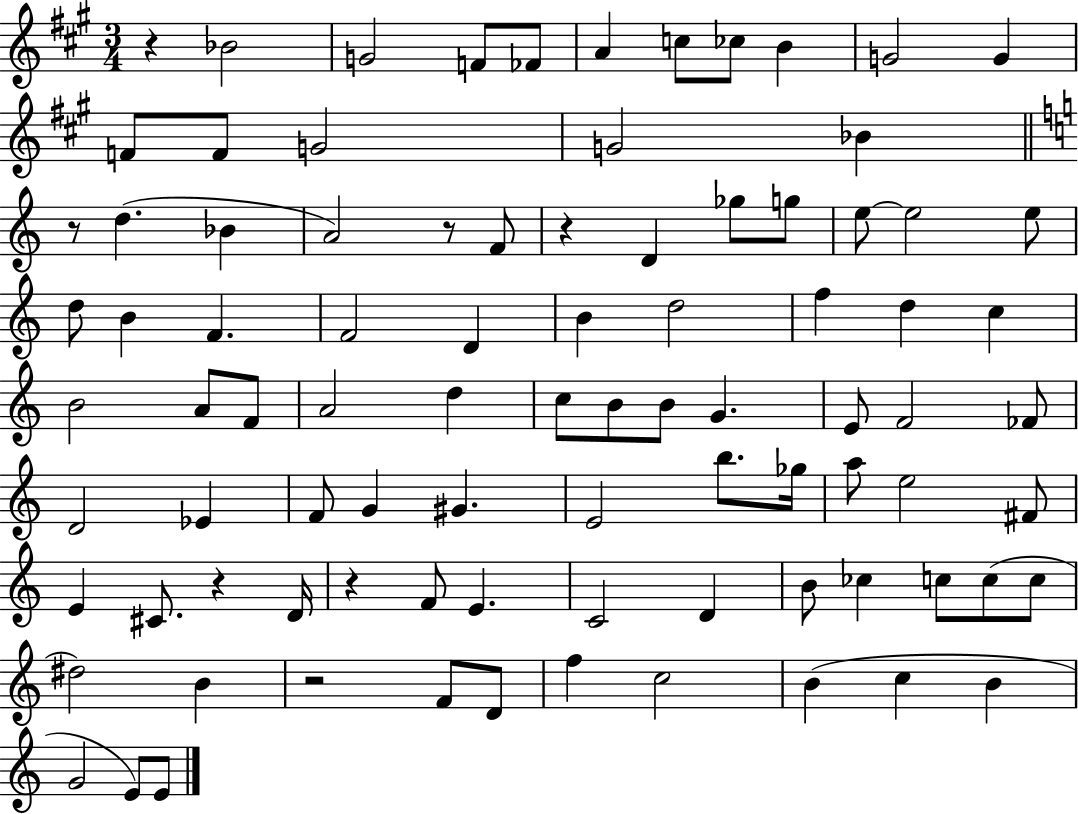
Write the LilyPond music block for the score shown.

{
  \clef treble
  \numericTimeSignature
  \time 3/4
  \key a \major
  r4 bes'2 | g'2 f'8 fes'8 | a'4 c''8 ces''8 b'4 | g'2 g'4 | \break f'8 f'8 g'2 | g'2 bes'4 | \bar "||" \break \key c \major r8 d''4.( bes'4 | a'2) r8 f'8 | r4 d'4 ges''8 g''8 | e''8~ e''2 e''8 | \break d''8 b'4 f'4. | f'2 d'4 | b'4 d''2 | f''4 d''4 c''4 | \break b'2 a'8 f'8 | a'2 d''4 | c''8 b'8 b'8 g'4. | e'8 f'2 fes'8 | \break d'2 ees'4 | f'8 g'4 gis'4. | e'2 b''8. ges''16 | a''8 e''2 fis'8 | \break e'4 cis'8. r4 d'16 | r4 f'8 e'4. | c'2 d'4 | b'8 ces''4 c''8 c''8( c''8 | \break dis''2) b'4 | r2 f'8 d'8 | f''4 c''2 | b'4( c''4 b'4 | \break g'2 e'8) e'8 | \bar "|."
}